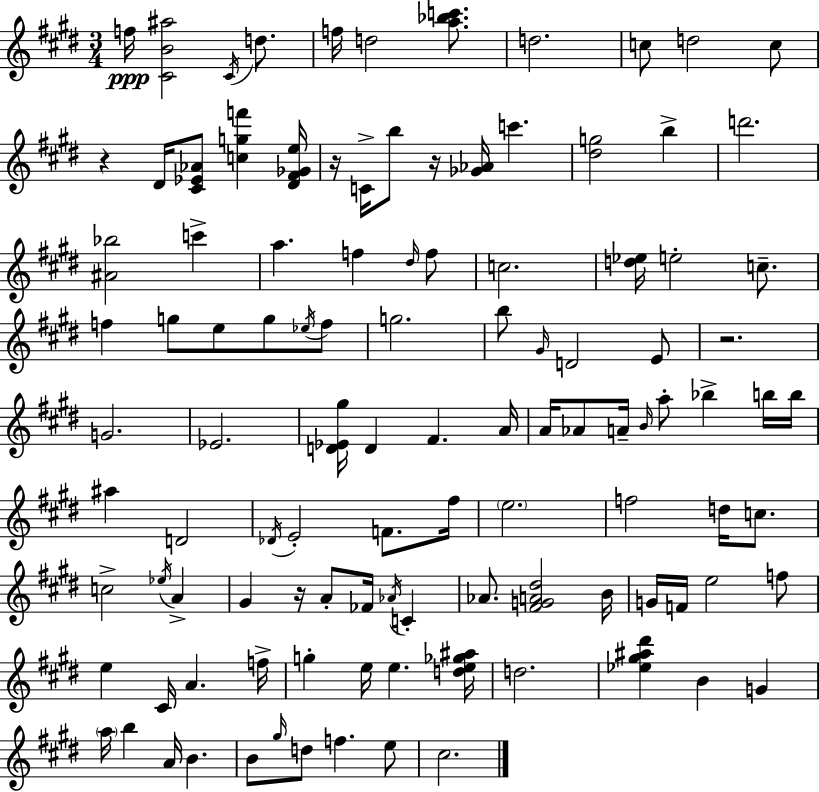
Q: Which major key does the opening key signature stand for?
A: E major